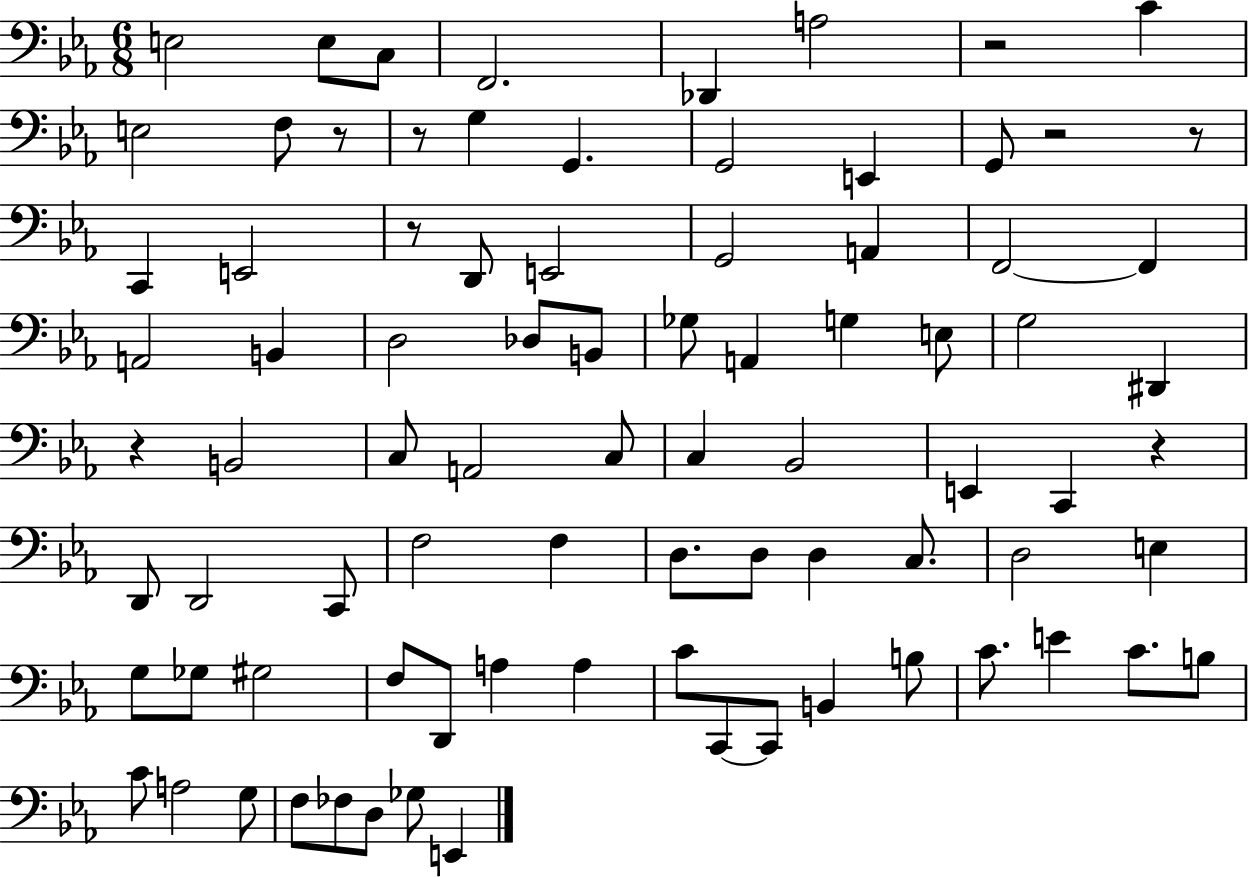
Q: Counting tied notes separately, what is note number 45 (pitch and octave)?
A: F3